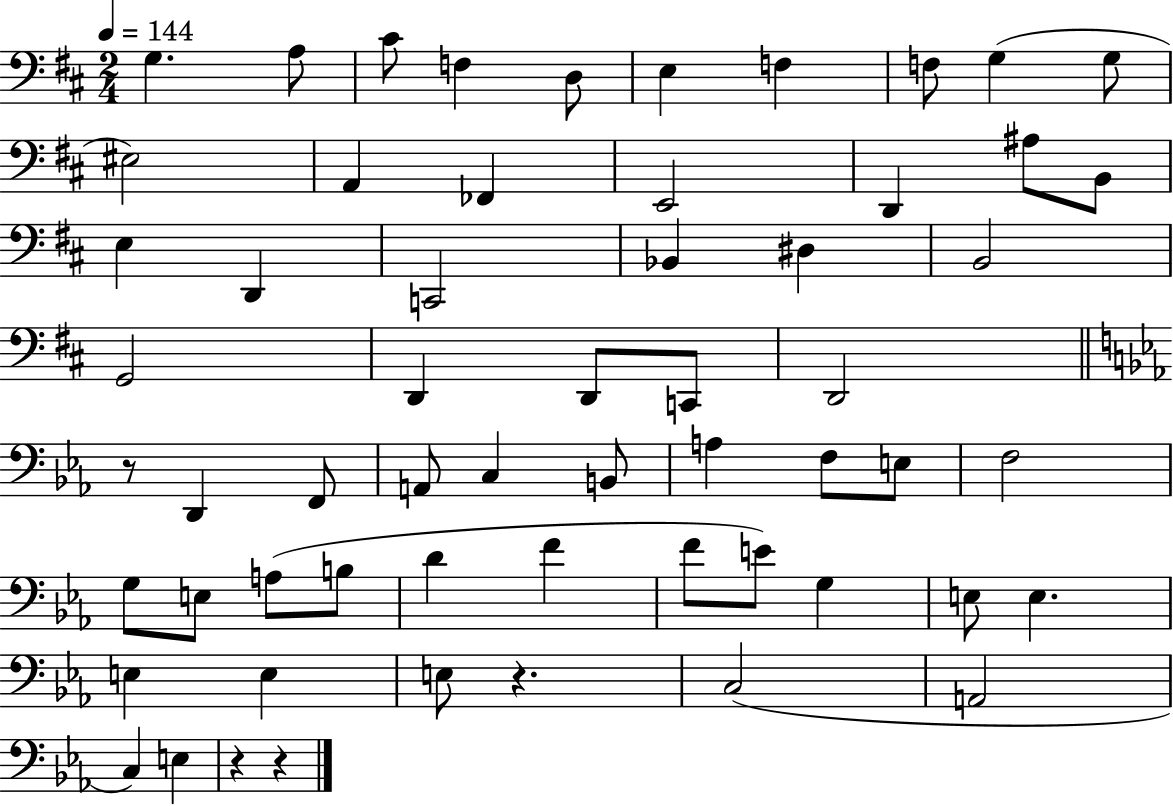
G3/q. A3/e C#4/e F3/q D3/e E3/q F3/q F3/e G3/q G3/e E#3/h A2/q Fb2/q E2/h D2/q A#3/e B2/e E3/q D2/q C2/h Bb2/q D#3/q B2/h G2/h D2/q D2/e C2/e D2/h R/e D2/q F2/e A2/e C3/q B2/e A3/q F3/e E3/e F3/h G3/e E3/e A3/e B3/e D4/q F4/q F4/e E4/e G3/q E3/e E3/q. E3/q E3/q E3/e R/q. C3/h A2/h C3/q E3/q R/q R/q